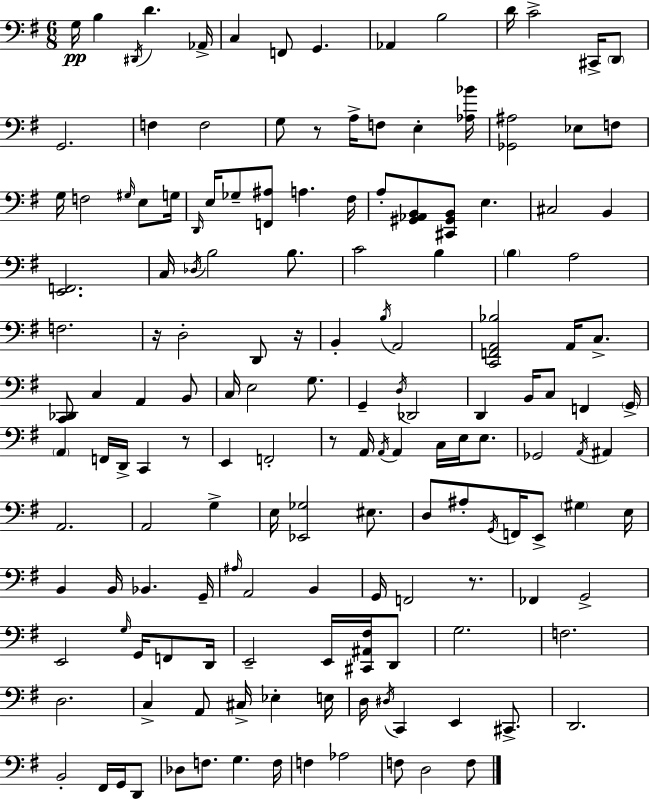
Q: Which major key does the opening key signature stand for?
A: G major